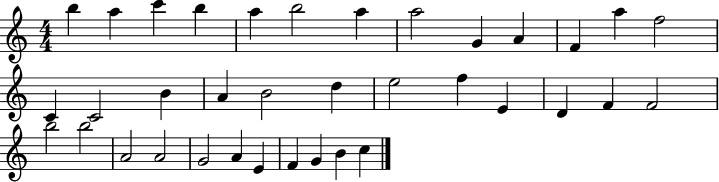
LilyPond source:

{
  \clef treble
  \numericTimeSignature
  \time 4/4
  \key c \major
  b''4 a''4 c'''4 b''4 | a''4 b''2 a''4 | a''2 g'4 a'4 | f'4 a''4 f''2 | \break c'4 c'2 b'4 | a'4 b'2 d''4 | e''2 f''4 e'4 | d'4 f'4 f'2 | \break b''2 b''2 | a'2 a'2 | g'2 a'4 e'4 | f'4 g'4 b'4 c''4 | \break \bar "|."
}